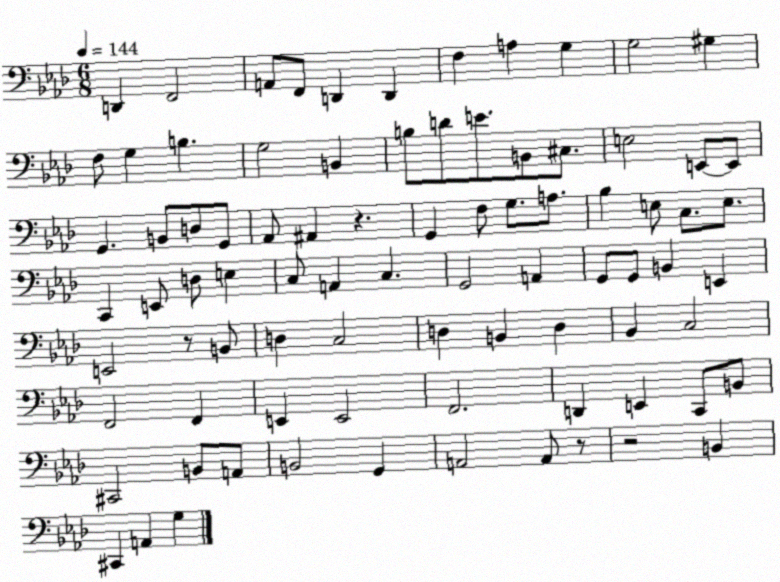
X:1
T:
M:6/8
L:1/8
Q:1/4=144
K:Ab clef=bass
=D,,2 F,,4 | =A,, F,, =D,,2 =D,,2 | F,2 =A,2 G,2 | G,4 ^G,2 |
F, G,2 =B,3 | G,4 =B,,2 | =B, =D =E3/2 =B,, ^C,3/2 | =E,4 =E,,- =E,, |
G,,3 =B,, =D, G,, | A,, ^A,,2 z3 | G,,2 F, G,3/2 =A,3/2 | B,2 =E, C,3/2 =E,3/2 |
C,,2 =E,, =D, =E,2 | C, =A,,2 C,3 | G,,4 =A,,2 | G,, G,, =B,,2 =E,,2 |
=E,,4 z =B,, | =D,2 C,4 | =D,2 =B,,2 =D,2 | B,,2 C,4 |
F,,4 F,,2 | =E,,2 =E,,4 | F,,6 | =D,,2 =E,,2 C,, =B,, |
^C,,4 =B,, =A,, | =B,,4 G,,2 | =A,,4 =A,, z | z4 =B,,2 |
^C,,2 =A,,2 G,2 |]